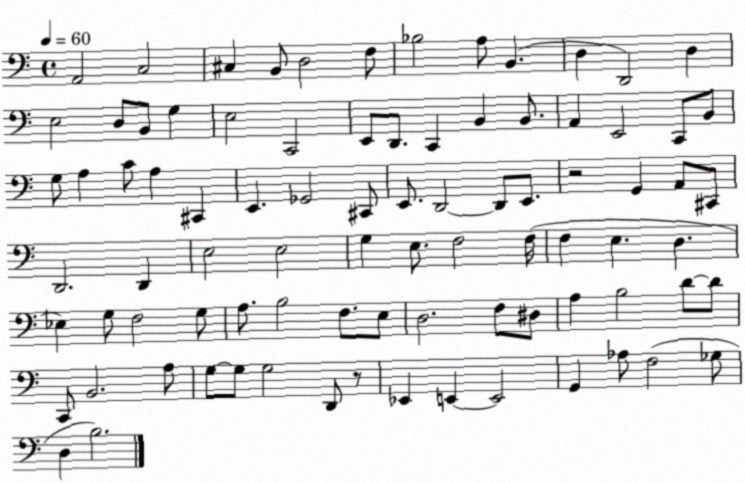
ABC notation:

X:1
T:
M:C
L:1/8
Q:1/4=60
K:C clef=bass
A,,4 C,4 | ^C,2 B,, D,4 F, | _B,4 A, (=B,,3 | D,2 D,,4) D,2 |
E,4 D, B,, G,2 | E,4 C,,4 | E,, D,,3/2 C,,2 B,,2 B,,3/2 | A,,2 E,,4 C,, B,, |
G, A,2 C A,2 ^C,,2 | E,,3 _G,,4 ^C,, | E,,3/2 D,,4- D,, E,,3/2 | z4 G,,2 A,, ^C,, |
D,,6 D,,2 | E,4 E,4 | G,2 E,3/2 F,4 (F,/2 | F,2 E,3 D,3 |
_E,2) G, F,4 G, | A,3/2 B,4 F,3/2 E, | D,6 F, ^D, | A,2 B,4 D- D |
C,, B,,6 A, | G,- G, G,4 D,, z | _E,,2 =E,,2- =E,,4 | G,,2 _A, (F,4 _G, |
D,2 B,6) |]